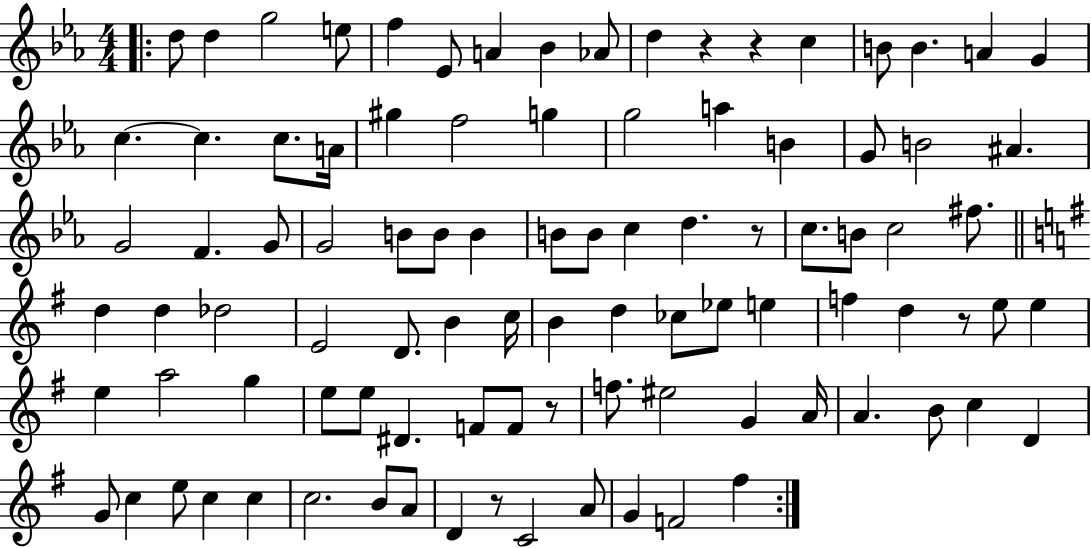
D5/e D5/q G5/h E5/e F5/q Eb4/e A4/q Bb4/q Ab4/e D5/q R/q R/q C5/q B4/e B4/q. A4/q G4/q C5/q. C5/q. C5/e. A4/s G#5/q F5/h G5/q G5/h A5/q B4/q G4/e B4/h A#4/q. G4/h F4/q. G4/e G4/h B4/e B4/e B4/q B4/e B4/e C5/q D5/q. R/e C5/e. B4/e C5/h F#5/e. D5/q D5/q Db5/h E4/h D4/e. B4/q C5/s B4/q D5/q Cb5/e Eb5/e E5/q F5/q D5/q R/e E5/e E5/q E5/q A5/h G5/q E5/e E5/e D#4/q. F4/e F4/e R/e F5/e. E#5/h G4/q A4/s A4/q. B4/e C5/q D4/q G4/e C5/q E5/e C5/q C5/q C5/h. B4/e A4/e D4/q R/e C4/h A4/e G4/q F4/h F#5/q